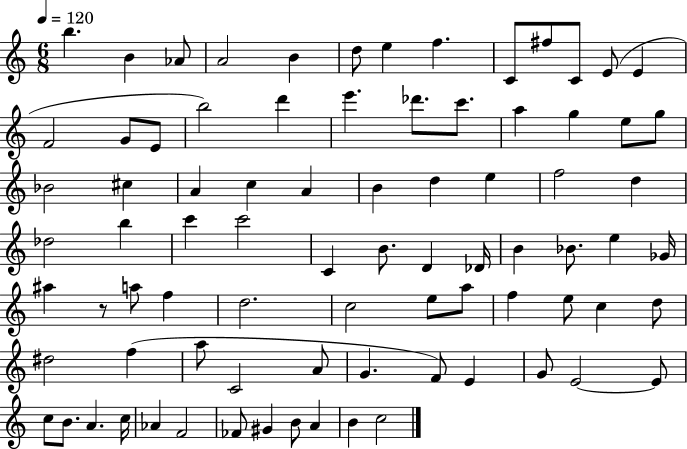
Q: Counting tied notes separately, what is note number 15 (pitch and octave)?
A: G4